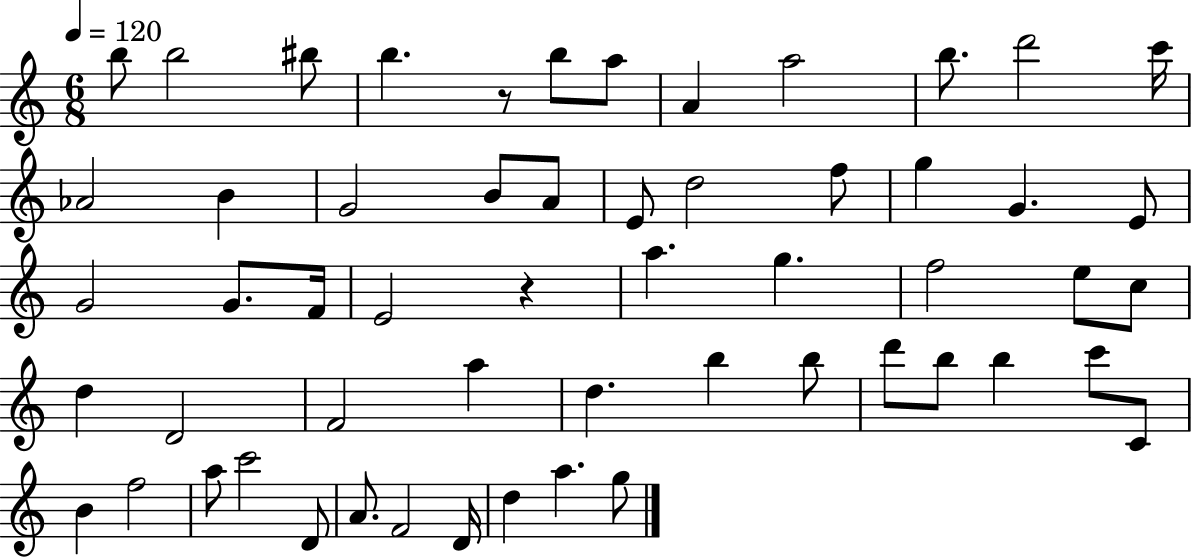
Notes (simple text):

B5/e B5/h B#5/e B5/q. R/e B5/e A5/e A4/q A5/h B5/e. D6/h C6/s Ab4/h B4/q G4/h B4/e A4/e E4/e D5/h F5/e G5/q G4/q. E4/e G4/h G4/e. F4/s E4/h R/q A5/q. G5/q. F5/h E5/e C5/e D5/q D4/h F4/h A5/q D5/q. B5/q B5/e D6/e B5/e B5/q C6/e C4/e B4/q F5/h A5/e C6/h D4/e A4/e. F4/h D4/s D5/q A5/q. G5/e